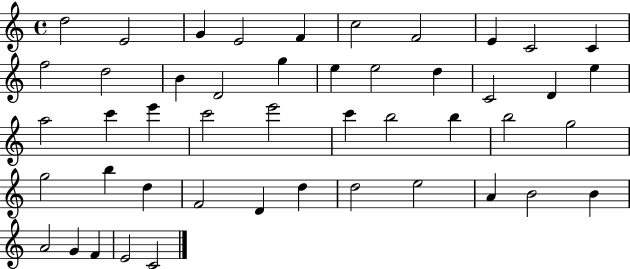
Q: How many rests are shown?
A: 0